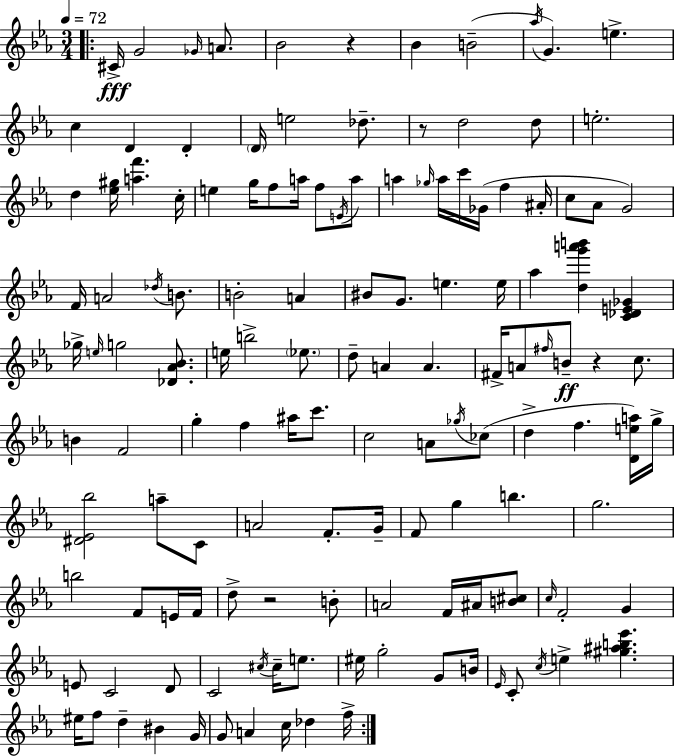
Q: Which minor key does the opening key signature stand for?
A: C minor